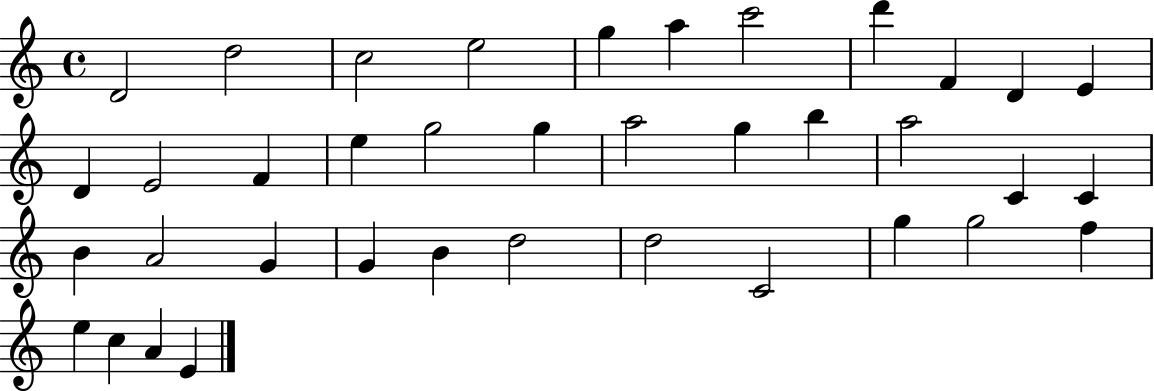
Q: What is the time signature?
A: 4/4